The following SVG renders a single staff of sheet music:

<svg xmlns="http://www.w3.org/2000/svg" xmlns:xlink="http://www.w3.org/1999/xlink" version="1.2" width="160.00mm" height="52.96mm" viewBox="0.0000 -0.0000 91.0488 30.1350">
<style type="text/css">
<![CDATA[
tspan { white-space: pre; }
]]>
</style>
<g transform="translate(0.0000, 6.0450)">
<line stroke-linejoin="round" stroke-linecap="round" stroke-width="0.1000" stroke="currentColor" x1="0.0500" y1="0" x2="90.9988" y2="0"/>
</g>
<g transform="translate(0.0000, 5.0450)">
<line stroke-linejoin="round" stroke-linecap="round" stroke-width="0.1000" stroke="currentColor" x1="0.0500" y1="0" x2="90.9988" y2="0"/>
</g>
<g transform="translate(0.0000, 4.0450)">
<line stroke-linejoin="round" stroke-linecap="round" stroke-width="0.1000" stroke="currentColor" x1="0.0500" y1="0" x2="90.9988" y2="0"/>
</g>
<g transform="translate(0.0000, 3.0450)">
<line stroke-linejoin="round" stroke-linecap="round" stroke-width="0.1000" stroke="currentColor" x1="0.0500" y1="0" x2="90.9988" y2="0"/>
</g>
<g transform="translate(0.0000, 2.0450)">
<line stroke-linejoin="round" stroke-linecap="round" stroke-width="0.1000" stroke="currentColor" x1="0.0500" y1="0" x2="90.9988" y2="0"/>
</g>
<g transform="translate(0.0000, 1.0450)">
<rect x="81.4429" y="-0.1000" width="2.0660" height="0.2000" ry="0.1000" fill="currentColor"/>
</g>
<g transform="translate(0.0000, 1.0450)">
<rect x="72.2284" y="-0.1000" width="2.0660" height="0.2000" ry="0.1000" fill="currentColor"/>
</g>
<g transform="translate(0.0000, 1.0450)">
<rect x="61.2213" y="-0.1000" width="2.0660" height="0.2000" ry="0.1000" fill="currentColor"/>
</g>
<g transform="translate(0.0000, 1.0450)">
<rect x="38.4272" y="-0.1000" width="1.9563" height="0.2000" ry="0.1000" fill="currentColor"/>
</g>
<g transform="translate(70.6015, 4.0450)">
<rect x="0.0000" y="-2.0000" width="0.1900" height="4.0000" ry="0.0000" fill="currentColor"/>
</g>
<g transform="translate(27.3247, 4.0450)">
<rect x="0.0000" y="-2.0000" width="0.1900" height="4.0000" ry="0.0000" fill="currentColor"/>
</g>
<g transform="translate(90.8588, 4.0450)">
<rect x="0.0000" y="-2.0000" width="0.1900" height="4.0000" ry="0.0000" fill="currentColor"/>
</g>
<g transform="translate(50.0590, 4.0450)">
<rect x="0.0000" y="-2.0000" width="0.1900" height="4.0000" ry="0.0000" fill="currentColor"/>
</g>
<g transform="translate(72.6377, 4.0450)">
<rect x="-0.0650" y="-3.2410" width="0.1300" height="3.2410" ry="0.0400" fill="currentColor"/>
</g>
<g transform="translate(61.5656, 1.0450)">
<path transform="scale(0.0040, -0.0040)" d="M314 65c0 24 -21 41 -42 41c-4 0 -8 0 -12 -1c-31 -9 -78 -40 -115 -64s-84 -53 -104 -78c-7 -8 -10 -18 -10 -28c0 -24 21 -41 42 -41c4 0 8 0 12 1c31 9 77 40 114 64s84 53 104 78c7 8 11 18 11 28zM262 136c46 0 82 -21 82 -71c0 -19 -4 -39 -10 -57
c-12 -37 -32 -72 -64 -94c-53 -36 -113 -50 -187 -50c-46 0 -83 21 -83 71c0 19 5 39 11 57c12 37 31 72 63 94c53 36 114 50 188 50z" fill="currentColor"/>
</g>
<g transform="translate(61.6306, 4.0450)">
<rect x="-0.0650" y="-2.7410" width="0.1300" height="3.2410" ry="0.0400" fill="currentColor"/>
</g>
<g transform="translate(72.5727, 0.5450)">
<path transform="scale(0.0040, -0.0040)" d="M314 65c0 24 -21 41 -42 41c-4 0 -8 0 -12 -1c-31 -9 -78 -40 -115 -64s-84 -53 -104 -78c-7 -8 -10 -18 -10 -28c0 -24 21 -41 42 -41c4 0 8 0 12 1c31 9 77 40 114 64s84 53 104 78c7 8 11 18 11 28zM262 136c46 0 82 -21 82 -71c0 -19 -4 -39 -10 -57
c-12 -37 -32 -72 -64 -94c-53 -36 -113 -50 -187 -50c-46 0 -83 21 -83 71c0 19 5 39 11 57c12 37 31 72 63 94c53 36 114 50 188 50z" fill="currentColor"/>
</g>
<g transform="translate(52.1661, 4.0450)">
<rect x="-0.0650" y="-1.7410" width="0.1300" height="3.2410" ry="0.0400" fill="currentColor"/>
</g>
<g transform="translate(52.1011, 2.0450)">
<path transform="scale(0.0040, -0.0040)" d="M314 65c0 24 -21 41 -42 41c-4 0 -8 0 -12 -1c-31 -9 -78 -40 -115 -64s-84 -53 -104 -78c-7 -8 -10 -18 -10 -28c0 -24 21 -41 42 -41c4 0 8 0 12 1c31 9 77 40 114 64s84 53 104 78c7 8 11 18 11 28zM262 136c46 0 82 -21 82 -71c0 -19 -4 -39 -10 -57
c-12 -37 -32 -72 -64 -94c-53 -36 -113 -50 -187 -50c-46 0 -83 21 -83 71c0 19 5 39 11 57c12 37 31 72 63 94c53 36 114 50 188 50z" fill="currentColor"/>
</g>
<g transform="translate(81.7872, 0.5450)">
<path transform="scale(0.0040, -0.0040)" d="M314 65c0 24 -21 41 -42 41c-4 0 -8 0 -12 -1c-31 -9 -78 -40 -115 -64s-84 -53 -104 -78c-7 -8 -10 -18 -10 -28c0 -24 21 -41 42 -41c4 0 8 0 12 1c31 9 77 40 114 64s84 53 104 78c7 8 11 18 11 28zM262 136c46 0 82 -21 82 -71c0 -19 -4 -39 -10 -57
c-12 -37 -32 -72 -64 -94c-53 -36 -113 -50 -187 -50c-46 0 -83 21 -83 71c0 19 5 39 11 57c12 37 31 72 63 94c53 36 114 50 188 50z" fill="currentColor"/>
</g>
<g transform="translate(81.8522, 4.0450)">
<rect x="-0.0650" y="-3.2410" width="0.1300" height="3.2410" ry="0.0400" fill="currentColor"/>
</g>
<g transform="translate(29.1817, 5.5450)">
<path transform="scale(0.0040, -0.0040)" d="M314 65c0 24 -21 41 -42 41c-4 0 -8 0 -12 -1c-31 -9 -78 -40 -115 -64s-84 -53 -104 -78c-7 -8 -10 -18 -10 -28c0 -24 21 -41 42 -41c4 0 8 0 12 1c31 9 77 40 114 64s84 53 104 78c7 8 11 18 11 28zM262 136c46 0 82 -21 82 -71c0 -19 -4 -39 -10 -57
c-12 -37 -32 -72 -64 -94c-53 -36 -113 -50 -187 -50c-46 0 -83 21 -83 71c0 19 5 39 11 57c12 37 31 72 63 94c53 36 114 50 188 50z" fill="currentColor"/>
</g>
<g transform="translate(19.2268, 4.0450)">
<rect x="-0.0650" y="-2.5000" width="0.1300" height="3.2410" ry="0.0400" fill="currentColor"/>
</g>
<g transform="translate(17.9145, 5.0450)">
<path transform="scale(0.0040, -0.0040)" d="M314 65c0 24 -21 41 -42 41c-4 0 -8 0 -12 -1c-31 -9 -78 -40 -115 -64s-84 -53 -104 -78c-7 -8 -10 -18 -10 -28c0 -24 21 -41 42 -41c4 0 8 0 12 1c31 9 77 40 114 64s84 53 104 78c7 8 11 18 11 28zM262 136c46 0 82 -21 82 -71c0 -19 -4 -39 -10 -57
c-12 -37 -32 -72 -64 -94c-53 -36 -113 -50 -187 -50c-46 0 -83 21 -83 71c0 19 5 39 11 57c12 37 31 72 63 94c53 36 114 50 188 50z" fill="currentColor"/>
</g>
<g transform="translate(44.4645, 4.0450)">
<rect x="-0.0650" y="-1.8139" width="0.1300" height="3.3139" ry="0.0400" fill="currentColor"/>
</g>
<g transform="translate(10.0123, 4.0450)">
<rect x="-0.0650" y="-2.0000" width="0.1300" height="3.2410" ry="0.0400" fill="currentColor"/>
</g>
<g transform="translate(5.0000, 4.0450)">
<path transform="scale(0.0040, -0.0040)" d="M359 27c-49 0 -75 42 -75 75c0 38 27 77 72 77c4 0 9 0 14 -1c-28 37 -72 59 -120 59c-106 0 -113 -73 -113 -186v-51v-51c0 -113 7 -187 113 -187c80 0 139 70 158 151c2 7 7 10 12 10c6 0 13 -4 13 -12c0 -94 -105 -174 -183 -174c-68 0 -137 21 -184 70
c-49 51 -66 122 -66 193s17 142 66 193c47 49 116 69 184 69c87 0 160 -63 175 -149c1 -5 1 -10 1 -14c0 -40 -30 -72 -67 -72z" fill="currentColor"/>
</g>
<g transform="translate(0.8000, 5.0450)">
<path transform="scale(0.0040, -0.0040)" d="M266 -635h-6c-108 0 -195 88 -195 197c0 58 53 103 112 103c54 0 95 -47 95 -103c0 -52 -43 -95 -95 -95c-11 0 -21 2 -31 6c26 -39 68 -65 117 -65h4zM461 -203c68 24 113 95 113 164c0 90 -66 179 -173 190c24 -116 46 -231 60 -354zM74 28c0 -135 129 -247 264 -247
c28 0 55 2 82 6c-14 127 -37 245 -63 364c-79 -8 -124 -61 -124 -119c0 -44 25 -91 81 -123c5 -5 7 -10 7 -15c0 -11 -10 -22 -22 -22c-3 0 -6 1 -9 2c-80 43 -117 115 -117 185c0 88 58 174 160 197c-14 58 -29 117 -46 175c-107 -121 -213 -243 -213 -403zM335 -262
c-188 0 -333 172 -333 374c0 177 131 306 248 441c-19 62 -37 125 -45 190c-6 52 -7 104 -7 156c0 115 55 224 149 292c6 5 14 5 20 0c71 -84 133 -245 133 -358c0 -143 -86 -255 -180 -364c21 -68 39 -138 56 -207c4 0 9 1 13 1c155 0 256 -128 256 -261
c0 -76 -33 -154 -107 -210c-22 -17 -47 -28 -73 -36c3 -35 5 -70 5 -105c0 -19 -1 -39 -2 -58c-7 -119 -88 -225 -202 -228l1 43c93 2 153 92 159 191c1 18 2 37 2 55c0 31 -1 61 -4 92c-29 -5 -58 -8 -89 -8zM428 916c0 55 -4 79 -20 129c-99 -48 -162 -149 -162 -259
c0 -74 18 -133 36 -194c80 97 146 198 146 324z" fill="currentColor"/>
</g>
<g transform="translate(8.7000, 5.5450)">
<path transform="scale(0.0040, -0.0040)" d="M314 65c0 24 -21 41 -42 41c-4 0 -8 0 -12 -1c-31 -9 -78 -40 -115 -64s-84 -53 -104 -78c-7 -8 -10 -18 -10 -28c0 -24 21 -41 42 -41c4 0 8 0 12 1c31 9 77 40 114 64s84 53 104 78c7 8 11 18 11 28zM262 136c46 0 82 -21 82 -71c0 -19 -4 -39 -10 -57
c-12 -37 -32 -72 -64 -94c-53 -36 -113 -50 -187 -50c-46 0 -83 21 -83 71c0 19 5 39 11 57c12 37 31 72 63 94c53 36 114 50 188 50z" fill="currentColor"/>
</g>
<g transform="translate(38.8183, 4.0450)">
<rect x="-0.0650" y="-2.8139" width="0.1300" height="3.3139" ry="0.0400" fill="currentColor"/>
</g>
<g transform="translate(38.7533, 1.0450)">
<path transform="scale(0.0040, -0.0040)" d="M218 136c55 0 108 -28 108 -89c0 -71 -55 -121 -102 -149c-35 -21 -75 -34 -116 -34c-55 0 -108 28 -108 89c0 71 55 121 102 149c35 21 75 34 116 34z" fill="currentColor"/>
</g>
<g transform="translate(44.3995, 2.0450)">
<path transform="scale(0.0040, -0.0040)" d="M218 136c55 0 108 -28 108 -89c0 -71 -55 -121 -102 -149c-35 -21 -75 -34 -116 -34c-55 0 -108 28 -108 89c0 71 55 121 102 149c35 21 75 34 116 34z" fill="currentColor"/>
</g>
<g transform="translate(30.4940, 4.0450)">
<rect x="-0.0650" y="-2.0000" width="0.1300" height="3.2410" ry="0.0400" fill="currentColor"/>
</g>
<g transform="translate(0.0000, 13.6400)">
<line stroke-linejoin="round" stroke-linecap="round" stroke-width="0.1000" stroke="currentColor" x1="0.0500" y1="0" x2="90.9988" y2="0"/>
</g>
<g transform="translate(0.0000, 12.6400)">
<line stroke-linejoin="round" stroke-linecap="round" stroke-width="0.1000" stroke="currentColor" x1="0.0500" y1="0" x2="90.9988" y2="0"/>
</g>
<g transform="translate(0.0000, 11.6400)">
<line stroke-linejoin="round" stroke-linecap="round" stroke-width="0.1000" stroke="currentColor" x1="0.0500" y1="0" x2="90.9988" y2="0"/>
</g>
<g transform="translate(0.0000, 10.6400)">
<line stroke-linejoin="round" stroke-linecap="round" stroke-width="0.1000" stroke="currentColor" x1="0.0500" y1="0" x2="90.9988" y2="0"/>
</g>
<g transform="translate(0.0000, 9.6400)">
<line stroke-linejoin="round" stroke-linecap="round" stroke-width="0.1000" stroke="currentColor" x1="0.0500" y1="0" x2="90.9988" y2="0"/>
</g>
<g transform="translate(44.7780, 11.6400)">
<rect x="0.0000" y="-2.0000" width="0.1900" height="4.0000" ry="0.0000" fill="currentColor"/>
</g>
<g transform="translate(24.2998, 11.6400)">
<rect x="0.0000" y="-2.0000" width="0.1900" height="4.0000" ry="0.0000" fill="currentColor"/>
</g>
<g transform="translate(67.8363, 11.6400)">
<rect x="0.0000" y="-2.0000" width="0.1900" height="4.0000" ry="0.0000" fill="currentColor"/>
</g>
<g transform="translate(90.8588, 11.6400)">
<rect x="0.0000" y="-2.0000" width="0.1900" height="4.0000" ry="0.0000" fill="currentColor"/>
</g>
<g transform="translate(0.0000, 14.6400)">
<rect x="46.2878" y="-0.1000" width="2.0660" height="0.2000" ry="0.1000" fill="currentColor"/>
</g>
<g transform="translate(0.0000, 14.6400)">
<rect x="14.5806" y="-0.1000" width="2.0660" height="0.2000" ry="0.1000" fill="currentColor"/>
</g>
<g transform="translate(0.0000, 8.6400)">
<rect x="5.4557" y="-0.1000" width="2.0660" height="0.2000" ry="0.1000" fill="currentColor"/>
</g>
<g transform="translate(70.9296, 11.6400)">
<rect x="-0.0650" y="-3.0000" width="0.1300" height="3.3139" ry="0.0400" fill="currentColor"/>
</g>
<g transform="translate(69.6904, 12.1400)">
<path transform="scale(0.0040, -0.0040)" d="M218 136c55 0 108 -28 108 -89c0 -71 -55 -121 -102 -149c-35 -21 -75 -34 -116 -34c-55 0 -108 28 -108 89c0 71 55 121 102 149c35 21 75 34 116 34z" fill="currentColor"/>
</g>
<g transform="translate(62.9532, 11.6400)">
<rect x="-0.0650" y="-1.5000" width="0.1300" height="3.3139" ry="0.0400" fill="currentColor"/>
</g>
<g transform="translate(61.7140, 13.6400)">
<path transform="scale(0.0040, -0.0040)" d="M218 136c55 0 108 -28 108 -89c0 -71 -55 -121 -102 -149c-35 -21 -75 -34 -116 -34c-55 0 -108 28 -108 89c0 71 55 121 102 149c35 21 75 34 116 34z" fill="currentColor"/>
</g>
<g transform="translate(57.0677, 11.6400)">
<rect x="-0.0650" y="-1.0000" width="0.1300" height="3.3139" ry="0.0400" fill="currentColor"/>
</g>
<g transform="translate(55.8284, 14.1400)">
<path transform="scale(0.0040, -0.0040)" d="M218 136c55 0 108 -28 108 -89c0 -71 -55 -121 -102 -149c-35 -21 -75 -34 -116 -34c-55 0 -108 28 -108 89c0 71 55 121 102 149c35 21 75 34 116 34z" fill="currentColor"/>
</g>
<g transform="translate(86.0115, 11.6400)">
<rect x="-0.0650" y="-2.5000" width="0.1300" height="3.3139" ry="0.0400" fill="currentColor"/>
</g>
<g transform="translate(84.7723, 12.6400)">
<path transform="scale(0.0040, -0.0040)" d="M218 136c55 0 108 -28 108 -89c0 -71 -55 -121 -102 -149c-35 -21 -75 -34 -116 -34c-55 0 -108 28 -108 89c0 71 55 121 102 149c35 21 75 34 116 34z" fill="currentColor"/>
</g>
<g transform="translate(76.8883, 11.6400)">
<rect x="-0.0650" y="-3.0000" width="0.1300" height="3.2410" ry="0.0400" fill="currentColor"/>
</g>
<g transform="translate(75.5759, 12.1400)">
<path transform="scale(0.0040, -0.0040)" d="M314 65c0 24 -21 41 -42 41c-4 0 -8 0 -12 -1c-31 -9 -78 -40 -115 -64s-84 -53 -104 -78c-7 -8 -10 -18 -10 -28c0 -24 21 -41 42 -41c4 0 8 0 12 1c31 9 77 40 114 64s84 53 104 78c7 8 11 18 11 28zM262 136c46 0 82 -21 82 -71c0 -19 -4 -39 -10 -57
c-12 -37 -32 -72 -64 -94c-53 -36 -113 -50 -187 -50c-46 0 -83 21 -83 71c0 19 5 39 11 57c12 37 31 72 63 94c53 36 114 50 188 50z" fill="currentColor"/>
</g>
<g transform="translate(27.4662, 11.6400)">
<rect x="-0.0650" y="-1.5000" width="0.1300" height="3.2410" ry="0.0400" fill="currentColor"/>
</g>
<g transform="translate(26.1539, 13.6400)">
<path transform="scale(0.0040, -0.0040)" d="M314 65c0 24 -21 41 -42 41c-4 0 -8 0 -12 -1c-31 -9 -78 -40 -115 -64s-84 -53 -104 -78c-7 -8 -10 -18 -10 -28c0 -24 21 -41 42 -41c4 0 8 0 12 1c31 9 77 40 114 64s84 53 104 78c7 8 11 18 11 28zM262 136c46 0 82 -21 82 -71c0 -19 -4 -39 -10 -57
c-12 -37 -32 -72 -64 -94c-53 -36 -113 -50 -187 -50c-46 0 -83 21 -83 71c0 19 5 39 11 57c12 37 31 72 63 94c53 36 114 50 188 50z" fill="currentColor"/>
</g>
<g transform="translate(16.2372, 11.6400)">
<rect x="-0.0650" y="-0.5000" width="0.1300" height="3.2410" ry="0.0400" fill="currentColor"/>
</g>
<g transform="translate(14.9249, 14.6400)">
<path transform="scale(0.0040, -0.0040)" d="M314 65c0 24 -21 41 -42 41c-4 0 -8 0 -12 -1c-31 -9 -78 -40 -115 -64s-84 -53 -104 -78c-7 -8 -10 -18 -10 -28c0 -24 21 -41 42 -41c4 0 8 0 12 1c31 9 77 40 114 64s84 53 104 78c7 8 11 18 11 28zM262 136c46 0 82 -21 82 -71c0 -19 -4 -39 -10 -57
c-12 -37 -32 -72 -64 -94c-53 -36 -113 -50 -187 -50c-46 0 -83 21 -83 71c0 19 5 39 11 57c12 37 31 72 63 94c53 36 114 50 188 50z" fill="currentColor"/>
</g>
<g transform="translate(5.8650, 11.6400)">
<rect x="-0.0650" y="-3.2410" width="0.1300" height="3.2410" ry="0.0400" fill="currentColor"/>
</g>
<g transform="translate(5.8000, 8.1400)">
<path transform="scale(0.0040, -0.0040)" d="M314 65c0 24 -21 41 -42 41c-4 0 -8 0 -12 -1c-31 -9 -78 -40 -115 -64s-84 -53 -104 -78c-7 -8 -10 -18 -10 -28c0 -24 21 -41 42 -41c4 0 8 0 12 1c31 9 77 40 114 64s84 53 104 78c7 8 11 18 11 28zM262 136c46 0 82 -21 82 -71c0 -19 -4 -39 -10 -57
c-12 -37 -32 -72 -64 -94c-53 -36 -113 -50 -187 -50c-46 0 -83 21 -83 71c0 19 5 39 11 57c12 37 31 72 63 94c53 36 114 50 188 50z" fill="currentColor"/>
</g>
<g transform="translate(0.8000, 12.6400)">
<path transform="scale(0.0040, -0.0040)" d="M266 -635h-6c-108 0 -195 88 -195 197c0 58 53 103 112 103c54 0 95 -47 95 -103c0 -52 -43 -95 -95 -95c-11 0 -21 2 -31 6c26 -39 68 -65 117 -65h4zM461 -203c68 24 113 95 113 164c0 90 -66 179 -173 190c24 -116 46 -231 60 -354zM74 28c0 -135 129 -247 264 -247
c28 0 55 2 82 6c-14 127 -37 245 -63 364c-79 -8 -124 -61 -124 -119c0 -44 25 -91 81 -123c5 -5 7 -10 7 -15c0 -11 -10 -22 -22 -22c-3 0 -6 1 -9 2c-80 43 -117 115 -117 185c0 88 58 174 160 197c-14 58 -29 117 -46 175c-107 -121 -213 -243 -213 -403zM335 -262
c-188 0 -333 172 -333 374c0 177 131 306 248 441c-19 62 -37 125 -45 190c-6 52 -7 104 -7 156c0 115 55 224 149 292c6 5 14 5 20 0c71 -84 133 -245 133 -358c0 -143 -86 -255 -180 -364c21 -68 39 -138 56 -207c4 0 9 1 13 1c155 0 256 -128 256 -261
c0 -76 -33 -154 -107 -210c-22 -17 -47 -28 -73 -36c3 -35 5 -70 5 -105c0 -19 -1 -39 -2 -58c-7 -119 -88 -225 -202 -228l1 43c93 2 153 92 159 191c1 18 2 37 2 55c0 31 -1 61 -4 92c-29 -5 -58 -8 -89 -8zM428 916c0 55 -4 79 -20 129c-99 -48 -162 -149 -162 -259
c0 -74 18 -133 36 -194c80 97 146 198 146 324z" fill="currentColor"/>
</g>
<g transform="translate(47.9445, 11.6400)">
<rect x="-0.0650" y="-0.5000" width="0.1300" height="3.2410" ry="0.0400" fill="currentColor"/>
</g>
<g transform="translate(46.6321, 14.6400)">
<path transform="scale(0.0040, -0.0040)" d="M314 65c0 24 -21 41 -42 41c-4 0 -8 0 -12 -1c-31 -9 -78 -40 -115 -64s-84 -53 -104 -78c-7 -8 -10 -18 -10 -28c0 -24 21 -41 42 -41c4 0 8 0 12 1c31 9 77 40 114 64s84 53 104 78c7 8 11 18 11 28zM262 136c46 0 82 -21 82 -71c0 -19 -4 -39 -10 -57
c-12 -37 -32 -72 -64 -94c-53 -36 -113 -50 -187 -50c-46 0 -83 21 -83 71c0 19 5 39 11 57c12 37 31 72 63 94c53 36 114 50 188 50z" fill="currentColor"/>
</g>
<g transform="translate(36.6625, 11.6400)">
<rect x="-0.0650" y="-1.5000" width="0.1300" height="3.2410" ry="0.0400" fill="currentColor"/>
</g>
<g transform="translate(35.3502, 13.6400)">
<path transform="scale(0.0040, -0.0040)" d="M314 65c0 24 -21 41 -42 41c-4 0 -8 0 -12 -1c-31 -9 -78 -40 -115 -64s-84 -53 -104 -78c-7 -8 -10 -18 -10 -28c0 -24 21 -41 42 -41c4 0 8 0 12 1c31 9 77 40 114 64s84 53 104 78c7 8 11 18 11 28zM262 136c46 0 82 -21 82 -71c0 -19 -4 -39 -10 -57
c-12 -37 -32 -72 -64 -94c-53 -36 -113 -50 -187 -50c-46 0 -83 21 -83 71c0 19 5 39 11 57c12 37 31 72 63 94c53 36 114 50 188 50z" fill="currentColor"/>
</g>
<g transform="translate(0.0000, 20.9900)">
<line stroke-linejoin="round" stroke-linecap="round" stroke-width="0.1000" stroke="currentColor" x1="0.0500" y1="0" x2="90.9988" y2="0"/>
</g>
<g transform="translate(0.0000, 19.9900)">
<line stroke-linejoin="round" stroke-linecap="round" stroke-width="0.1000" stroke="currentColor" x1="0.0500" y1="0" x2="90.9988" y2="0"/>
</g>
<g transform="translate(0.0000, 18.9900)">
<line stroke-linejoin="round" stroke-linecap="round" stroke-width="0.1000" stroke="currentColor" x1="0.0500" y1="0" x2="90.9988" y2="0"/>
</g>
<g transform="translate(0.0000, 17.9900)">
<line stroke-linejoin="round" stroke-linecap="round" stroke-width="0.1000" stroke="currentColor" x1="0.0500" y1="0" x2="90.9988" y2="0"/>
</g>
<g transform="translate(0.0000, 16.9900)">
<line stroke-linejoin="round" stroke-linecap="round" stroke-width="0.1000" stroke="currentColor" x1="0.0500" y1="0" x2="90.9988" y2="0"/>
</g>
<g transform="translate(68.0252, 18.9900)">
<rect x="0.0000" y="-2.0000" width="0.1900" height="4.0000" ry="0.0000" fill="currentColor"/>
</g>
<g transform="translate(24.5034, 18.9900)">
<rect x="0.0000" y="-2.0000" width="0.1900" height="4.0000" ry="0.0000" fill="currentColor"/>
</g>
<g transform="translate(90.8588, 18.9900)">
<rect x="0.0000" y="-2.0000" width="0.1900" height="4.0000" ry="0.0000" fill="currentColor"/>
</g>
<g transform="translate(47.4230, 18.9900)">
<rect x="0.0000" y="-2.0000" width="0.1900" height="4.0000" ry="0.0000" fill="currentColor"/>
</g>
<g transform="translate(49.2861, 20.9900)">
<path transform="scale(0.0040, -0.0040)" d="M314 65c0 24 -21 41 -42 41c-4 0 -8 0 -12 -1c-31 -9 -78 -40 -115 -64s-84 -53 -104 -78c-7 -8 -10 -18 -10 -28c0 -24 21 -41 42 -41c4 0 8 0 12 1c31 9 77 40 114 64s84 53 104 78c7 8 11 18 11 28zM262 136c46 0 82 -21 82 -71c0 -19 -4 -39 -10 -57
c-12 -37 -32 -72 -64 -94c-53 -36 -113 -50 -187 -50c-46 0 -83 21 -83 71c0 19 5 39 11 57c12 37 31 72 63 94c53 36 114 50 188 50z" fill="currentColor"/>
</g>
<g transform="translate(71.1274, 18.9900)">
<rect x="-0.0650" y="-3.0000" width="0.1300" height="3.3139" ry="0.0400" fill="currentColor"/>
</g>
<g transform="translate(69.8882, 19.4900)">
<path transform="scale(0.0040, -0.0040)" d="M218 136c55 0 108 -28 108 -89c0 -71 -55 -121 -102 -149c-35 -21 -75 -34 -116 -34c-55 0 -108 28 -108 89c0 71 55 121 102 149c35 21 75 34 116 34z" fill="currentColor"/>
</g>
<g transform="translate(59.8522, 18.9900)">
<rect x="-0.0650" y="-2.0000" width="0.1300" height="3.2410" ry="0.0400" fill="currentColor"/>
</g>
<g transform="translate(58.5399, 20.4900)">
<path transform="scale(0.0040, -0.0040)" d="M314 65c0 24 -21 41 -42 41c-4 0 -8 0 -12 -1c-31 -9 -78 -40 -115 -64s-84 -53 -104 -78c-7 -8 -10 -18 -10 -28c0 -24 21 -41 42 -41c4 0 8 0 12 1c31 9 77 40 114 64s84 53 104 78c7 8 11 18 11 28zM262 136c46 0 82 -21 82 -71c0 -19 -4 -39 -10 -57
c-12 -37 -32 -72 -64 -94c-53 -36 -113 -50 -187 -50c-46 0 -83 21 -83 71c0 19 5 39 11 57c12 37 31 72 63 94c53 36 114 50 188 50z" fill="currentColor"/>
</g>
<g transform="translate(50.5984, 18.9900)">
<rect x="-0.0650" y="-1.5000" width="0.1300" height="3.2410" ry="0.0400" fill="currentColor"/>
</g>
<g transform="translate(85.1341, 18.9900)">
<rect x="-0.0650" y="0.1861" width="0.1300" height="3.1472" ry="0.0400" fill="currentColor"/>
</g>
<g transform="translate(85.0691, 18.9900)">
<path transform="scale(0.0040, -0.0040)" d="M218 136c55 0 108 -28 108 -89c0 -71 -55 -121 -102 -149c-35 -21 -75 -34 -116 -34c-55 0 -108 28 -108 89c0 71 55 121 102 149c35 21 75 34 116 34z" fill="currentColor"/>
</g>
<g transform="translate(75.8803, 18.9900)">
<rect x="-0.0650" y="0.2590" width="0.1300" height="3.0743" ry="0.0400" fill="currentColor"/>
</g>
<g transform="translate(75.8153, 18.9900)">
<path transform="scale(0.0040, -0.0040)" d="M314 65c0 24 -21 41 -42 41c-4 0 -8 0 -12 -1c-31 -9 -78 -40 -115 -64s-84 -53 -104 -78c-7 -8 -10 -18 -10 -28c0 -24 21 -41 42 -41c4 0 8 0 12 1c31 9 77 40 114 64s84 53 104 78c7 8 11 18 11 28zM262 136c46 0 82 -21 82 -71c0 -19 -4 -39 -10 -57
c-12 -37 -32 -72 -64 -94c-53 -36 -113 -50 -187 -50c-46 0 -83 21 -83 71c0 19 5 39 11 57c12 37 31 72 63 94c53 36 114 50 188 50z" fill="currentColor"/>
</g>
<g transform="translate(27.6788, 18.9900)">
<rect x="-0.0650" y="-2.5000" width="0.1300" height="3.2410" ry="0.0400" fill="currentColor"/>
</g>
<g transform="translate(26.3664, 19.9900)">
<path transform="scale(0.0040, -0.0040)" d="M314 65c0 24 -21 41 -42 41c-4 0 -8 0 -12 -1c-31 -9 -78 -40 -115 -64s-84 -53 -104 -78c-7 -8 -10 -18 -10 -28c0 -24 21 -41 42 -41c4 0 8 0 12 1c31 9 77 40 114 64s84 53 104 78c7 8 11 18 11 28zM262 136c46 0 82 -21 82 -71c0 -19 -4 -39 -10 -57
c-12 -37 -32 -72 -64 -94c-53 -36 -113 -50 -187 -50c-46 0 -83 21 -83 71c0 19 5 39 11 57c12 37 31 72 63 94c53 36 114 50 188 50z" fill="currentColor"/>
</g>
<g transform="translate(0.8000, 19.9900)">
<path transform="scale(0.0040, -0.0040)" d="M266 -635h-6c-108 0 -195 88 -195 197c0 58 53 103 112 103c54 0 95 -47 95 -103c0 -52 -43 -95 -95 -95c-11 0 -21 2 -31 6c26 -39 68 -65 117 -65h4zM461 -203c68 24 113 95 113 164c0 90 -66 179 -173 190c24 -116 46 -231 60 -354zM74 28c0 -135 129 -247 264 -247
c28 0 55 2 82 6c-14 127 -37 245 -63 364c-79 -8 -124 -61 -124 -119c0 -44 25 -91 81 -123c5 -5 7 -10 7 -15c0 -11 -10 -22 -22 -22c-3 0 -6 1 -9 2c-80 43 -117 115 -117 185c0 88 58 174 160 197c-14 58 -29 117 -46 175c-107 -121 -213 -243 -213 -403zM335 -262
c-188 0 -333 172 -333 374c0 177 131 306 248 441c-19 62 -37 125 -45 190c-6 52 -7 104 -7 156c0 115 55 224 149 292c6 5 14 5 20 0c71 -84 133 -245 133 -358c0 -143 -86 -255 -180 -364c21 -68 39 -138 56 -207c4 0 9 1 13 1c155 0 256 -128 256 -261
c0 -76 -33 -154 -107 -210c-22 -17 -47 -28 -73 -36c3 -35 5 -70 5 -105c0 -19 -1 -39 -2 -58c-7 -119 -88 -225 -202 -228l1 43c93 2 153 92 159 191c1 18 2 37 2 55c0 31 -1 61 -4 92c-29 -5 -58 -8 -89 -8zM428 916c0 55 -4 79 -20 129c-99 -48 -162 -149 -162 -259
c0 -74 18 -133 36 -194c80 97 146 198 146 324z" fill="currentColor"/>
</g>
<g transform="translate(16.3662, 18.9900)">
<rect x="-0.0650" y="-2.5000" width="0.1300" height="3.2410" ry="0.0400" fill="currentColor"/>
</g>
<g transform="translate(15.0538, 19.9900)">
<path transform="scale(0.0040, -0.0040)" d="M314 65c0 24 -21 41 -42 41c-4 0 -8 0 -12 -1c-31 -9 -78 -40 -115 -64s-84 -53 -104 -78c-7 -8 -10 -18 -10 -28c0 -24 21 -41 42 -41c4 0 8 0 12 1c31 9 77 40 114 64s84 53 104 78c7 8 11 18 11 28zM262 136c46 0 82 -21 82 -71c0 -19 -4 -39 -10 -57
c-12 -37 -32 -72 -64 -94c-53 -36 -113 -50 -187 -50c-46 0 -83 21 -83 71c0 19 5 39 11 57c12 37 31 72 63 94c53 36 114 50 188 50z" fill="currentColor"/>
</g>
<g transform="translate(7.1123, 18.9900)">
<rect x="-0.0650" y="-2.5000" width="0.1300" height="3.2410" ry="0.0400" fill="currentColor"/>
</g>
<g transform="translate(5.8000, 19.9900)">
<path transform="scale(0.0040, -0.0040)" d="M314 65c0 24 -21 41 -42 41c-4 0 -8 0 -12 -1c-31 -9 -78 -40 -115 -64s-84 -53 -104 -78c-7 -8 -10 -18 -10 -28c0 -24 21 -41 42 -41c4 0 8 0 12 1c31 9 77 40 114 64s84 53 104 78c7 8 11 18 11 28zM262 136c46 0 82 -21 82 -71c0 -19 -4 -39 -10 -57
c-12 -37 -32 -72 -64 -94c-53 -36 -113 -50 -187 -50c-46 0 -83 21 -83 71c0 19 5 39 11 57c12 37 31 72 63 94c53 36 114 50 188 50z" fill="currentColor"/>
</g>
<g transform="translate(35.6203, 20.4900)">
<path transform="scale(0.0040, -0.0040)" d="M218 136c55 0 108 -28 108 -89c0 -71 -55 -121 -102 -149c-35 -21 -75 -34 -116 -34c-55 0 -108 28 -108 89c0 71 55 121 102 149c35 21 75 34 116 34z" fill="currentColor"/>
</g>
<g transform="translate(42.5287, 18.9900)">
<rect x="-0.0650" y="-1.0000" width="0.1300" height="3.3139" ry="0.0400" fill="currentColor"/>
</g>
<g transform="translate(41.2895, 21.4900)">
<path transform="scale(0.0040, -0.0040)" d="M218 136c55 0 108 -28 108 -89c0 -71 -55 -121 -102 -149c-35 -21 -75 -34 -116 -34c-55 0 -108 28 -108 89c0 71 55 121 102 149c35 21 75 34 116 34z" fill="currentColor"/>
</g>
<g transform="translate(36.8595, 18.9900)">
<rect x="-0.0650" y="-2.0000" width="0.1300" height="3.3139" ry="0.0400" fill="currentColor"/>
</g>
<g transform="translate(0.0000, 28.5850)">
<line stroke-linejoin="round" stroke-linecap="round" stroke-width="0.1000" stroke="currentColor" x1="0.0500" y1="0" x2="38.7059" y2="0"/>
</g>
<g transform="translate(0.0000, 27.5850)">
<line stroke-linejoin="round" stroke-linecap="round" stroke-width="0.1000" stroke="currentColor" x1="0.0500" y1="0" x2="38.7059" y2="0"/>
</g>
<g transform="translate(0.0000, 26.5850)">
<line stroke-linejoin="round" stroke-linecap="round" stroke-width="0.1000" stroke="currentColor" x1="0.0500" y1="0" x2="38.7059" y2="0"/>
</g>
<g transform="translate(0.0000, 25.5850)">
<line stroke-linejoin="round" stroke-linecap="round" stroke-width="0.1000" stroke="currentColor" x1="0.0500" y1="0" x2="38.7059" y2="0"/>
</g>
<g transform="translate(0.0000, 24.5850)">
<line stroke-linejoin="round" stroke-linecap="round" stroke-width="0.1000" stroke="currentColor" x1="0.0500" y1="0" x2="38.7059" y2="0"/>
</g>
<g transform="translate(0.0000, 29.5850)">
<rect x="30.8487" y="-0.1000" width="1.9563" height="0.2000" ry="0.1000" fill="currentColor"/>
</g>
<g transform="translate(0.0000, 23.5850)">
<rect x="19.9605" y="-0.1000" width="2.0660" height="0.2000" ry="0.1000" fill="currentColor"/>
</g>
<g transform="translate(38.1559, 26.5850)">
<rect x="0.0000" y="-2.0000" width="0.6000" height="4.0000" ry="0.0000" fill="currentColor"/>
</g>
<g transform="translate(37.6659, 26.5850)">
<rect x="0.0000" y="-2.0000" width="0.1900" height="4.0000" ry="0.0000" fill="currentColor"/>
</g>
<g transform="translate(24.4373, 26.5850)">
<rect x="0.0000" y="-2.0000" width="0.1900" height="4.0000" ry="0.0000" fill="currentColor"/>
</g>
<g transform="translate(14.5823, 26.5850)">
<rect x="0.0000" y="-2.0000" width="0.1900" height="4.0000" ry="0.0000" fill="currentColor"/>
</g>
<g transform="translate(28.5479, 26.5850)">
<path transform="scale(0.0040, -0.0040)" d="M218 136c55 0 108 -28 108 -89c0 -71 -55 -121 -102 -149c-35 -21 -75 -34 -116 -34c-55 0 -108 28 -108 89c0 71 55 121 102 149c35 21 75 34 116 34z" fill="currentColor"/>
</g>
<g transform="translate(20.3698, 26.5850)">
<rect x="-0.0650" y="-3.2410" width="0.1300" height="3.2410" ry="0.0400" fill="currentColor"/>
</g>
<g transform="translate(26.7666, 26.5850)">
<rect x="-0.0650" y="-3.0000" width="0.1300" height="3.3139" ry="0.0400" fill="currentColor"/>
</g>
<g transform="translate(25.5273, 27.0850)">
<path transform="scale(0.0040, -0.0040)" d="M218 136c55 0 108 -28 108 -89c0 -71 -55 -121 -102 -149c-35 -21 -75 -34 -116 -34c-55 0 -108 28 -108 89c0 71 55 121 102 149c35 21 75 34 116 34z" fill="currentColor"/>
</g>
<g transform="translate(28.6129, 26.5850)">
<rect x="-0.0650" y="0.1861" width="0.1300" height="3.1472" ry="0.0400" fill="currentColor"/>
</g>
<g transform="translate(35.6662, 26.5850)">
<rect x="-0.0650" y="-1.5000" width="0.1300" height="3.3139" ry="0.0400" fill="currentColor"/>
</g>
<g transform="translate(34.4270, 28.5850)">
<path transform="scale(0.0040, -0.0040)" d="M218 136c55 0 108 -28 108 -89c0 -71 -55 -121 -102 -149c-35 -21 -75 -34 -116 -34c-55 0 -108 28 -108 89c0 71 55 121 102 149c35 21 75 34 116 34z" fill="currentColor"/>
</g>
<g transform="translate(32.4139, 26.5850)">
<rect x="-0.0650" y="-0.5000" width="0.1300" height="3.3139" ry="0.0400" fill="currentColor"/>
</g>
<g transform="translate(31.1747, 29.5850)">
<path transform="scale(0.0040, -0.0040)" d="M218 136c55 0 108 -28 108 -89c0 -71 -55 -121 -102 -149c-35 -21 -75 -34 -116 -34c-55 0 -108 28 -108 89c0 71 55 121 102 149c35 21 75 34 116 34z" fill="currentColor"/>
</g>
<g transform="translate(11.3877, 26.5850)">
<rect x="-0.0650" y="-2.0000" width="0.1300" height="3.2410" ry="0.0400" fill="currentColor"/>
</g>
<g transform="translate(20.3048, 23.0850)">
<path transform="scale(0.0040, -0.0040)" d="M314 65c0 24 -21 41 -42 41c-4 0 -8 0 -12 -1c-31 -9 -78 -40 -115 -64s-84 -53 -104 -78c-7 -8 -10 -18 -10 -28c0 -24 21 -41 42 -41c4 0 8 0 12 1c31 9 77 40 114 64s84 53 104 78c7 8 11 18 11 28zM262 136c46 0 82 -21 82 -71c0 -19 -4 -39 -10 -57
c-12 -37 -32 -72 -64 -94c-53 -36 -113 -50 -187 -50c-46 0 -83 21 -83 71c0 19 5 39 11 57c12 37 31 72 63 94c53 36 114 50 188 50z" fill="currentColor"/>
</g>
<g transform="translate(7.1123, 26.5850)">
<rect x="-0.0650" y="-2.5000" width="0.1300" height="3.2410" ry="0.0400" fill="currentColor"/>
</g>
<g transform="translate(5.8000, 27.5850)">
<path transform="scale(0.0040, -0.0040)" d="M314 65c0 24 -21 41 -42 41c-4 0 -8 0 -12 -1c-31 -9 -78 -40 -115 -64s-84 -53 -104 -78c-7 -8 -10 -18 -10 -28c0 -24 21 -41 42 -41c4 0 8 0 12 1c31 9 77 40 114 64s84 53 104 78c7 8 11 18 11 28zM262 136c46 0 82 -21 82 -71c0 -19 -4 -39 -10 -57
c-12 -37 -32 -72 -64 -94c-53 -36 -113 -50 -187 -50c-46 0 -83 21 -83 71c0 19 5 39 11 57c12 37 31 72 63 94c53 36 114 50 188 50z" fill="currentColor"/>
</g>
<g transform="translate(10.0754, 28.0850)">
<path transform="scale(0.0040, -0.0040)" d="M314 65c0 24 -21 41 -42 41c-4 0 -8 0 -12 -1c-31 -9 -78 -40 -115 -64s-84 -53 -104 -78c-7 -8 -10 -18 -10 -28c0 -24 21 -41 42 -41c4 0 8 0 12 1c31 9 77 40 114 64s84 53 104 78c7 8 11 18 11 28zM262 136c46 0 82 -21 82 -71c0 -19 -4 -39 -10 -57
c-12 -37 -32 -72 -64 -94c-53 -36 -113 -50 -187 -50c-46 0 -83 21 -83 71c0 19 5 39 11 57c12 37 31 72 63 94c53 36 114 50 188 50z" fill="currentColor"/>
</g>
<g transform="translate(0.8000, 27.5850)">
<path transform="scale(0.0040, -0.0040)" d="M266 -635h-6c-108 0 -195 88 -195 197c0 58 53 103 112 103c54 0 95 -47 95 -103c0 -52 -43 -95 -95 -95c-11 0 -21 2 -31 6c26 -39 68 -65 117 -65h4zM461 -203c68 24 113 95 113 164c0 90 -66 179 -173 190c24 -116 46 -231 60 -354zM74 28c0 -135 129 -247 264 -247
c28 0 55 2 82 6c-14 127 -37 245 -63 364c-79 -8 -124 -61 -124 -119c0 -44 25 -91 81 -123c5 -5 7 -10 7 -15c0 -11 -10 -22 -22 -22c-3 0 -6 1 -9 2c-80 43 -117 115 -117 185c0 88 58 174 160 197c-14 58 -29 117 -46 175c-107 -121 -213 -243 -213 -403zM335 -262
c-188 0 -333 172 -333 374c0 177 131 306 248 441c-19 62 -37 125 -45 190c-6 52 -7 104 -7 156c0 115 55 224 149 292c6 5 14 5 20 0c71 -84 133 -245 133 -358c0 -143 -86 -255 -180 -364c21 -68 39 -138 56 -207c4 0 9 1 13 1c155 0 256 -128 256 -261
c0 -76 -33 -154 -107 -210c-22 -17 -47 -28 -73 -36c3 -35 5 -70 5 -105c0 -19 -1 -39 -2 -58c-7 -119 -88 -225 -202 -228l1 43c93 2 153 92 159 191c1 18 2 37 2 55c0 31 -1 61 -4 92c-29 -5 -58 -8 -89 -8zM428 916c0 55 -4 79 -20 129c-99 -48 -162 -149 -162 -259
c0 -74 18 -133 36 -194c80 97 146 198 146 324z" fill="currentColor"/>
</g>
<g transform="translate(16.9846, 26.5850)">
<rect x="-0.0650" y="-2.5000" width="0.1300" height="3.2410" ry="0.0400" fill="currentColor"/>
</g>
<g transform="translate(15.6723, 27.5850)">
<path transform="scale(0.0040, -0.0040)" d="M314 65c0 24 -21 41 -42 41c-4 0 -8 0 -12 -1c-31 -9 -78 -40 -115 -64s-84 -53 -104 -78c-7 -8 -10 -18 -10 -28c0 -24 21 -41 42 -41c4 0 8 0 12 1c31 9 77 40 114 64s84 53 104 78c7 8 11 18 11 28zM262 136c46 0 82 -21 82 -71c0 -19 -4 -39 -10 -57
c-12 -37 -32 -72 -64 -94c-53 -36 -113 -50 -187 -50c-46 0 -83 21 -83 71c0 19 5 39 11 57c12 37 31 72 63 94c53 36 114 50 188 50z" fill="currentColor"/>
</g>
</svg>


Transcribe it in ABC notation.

X:1
T:
M:C
L:1/8
K:C
F4 G4 | F4 a2 f2 | f4 a4 | b4 b4 |
b4 C4 | E4 E4 | C4 D2 E2 | A2 A4 G2 |
G4 G4 | G4 F2 D2 | E4 F4 | A2 B4 B2 |
G4 F4 | G4 b4 | A2 B2 C2 E2 |]